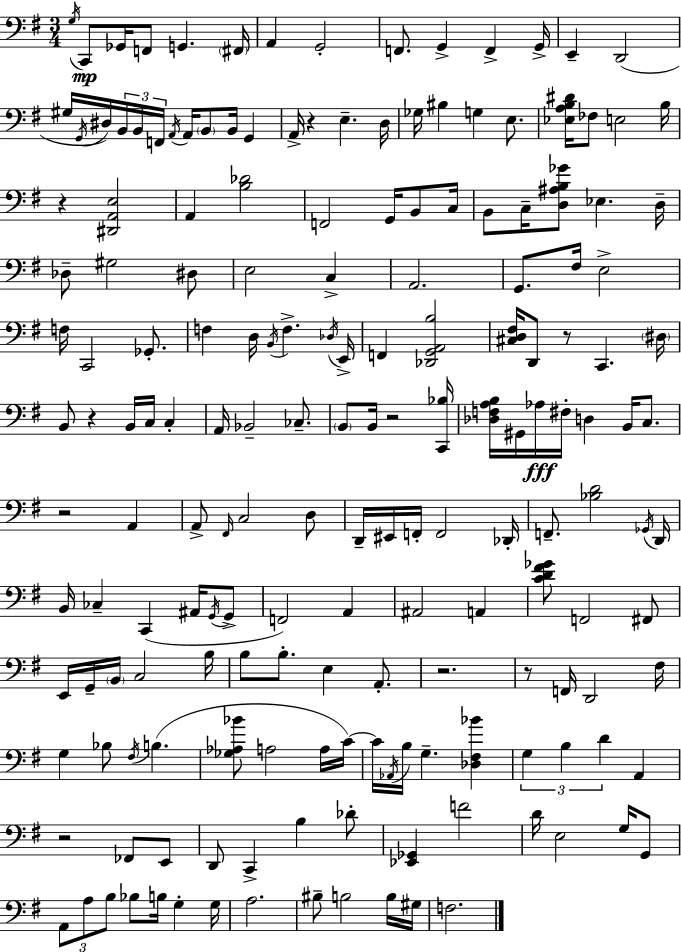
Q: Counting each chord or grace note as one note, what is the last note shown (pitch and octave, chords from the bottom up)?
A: F3